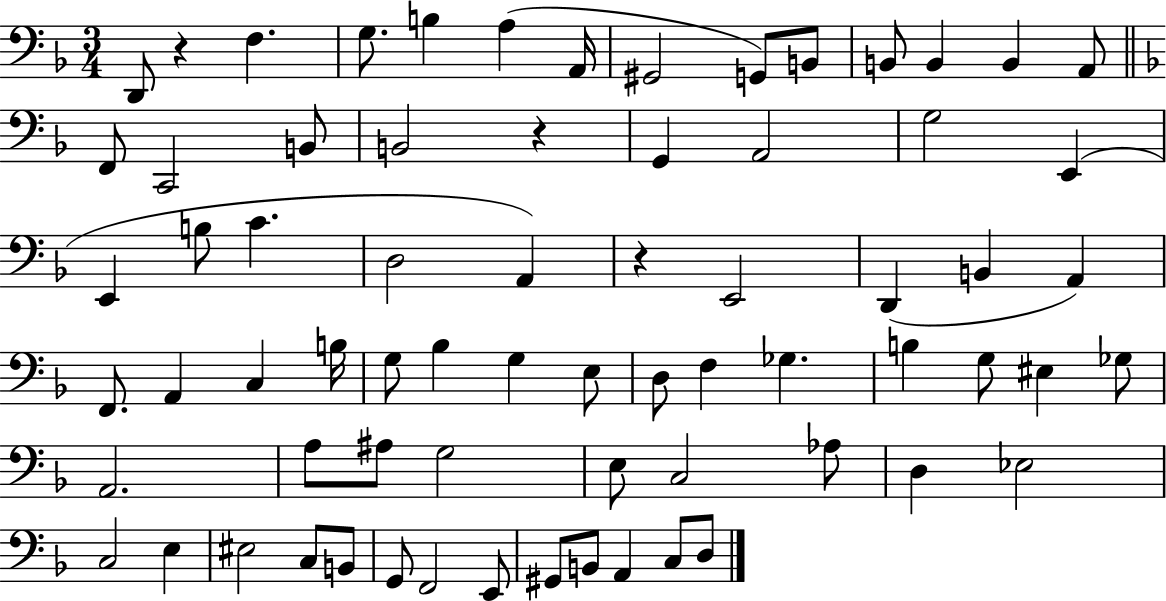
D2/e R/q F3/q. G3/e. B3/q A3/q A2/s G#2/h G2/e B2/e B2/e B2/q B2/q A2/e F2/e C2/h B2/e B2/h R/q G2/q A2/h G3/h E2/q E2/q B3/e C4/q. D3/h A2/q R/q E2/h D2/q B2/q A2/q F2/e. A2/q C3/q B3/s G3/e Bb3/q G3/q E3/e D3/e F3/q Gb3/q. B3/q G3/e E#3/q Gb3/e A2/h. A3/e A#3/e G3/h E3/e C3/h Ab3/e D3/q Eb3/h C3/h E3/q E#3/h C3/e B2/e G2/e F2/h E2/e G#2/e B2/e A2/q C3/e D3/e